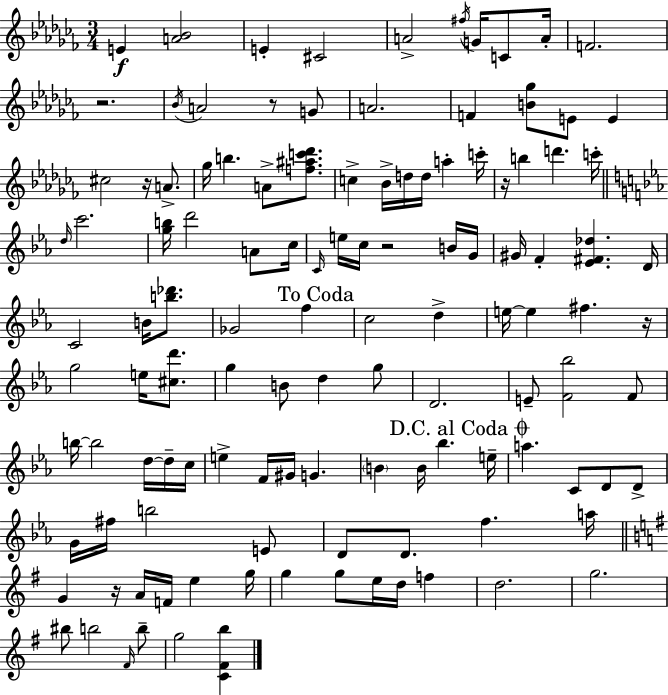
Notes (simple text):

E4/q [A4,Bb4]/h E4/q C#4/h A4/h {F#5/s} G4/s C4/e A4/s F4/h. R/h. {Bb4/s} A4/h R/e G4/e A4/h. F4/q [B4,Gb5]/e E4/e E4/q C#5/h R/s A4/e. Gb5/s B5/q. A4/e [F5,A#5,C6,Db6]/e. C5/q Bb4/s D5/s D5/s A5/q C6/s R/s B5/q D6/q. C6/s {D5/s} C6/h. [G5,B5]/s D6/h A4/e C5/s {C4/s} E5/s C5/s R/h B4/s G4/s G#4/s F4/q [Eb4,F#4,Db5]/q. D4/s C4/h B4/s [B5,Db6]/e. Gb4/h F5/q C5/h D5/q E5/s E5/q F#5/q. R/s G5/h E5/s [C#5,D6]/e. G5/q B4/e D5/q G5/e D4/h. E4/e [F4,Bb5]/h F4/e B5/s B5/h D5/s D5/s C5/s E5/q F4/s G#4/s G4/q. B4/q B4/s Bb5/q. E5/s A5/q. C4/e D4/e D4/e G4/s F#5/s B5/h E4/e D4/e D4/e. F5/q. A5/s G4/q R/s A4/s F4/s E5/q G5/s G5/q G5/e E5/s D5/s F5/q D5/h. G5/h. B#5/e B5/h {F#4/s} B5/e G5/h [C4,F#4,B5]/q